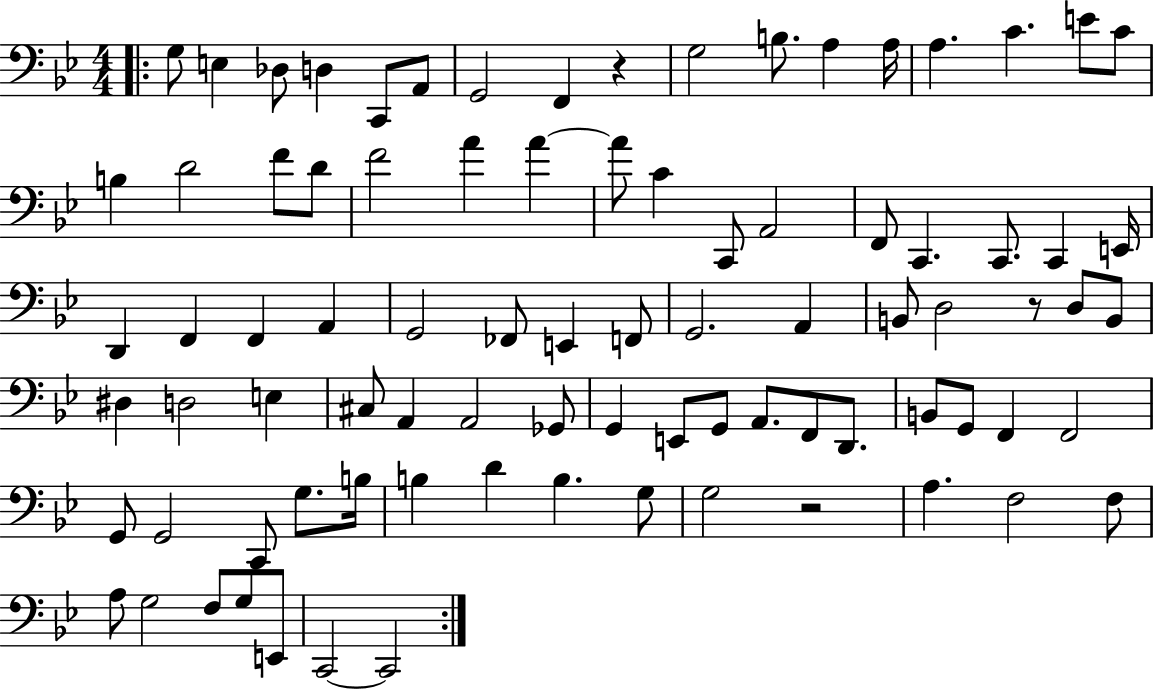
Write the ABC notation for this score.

X:1
T:
M:4/4
L:1/8
K:Bb clef=bass
|: G, =E,2 _D, =D,2 C,, A,, | G,,4 F,,2 z2 | G,4 =B,3/2 A,2 A,/2 | A,3 C3 =E C |
=B,2 D4 F D | F4 A2 A2- | A C2 C,, A,,4 | F,, C,,3 C,,3/2 C,,2 =E,,/2 |
D,,2 F,,2 F,,2 A,,2 | G,,4 _F,, =E,,2 =F,, | G,,6 A,,2 | =B,, D,4 z D, =B,, |
^D,2 =D,4 =E,2 | ^C, A,,2 A,,4 _G,, | G,,2 =E,, G,, A,,3/2 F,, D,,3/2 | =B,, G,, F,,2 F,,4 |
G,, G,,4 C,, G,3/2 =B,/2 | =B,2 D2 =B,3 G, | G,4 z4 | A,3 F,4 F, |
A, G,4 F, G, =E,, | C,,4- C,,4 :|